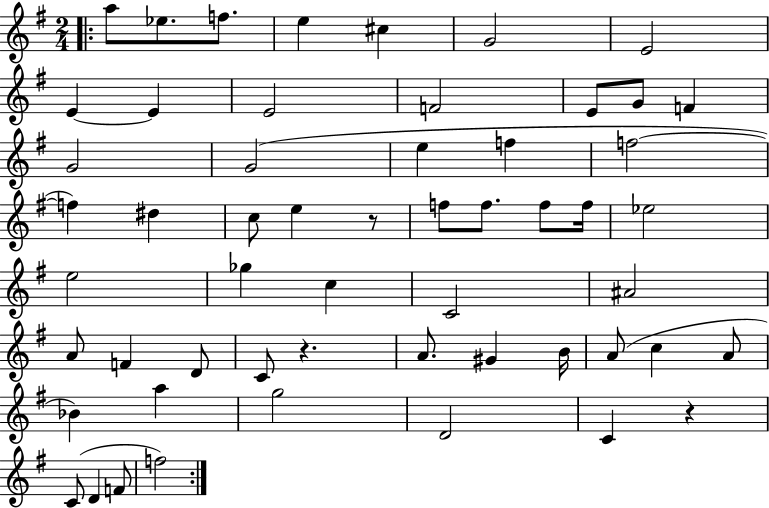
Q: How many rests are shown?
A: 3